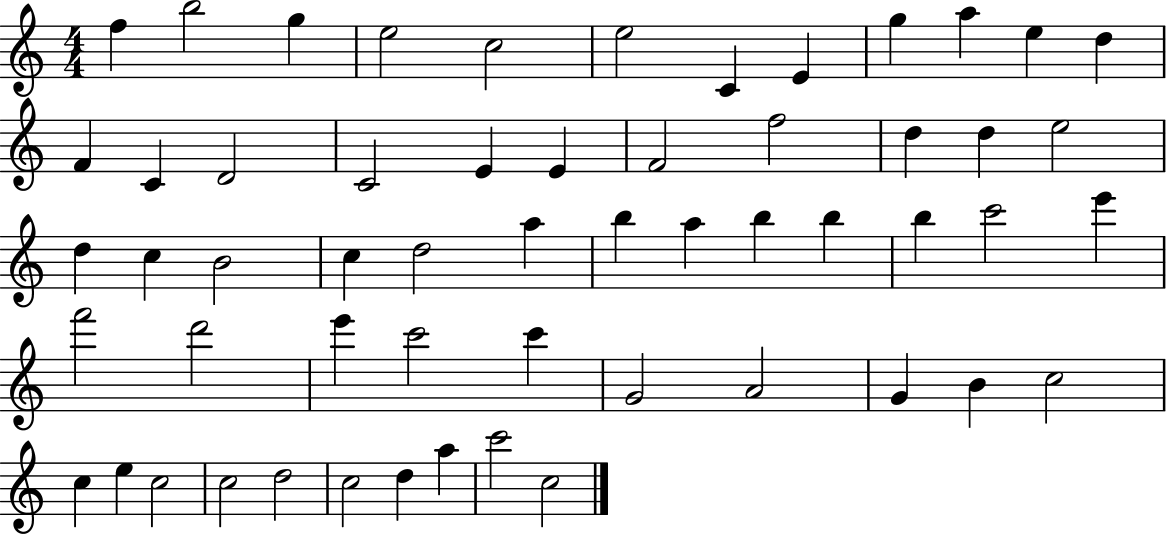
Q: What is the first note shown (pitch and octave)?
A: F5